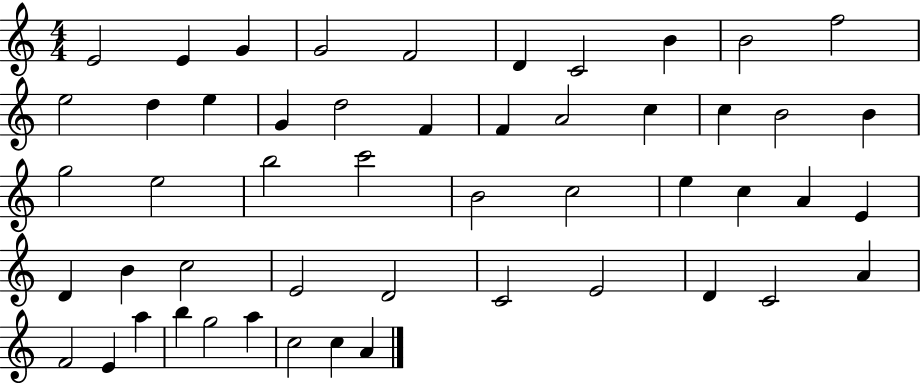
{
  \clef treble
  \numericTimeSignature
  \time 4/4
  \key c \major
  e'2 e'4 g'4 | g'2 f'2 | d'4 c'2 b'4 | b'2 f''2 | \break e''2 d''4 e''4 | g'4 d''2 f'4 | f'4 a'2 c''4 | c''4 b'2 b'4 | \break g''2 e''2 | b''2 c'''2 | b'2 c''2 | e''4 c''4 a'4 e'4 | \break d'4 b'4 c''2 | e'2 d'2 | c'2 e'2 | d'4 c'2 a'4 | \break f'2 e'4 a''4 | b''4 g''2 a''4 | c''2 c''4 a'4 | \bar "|."
}